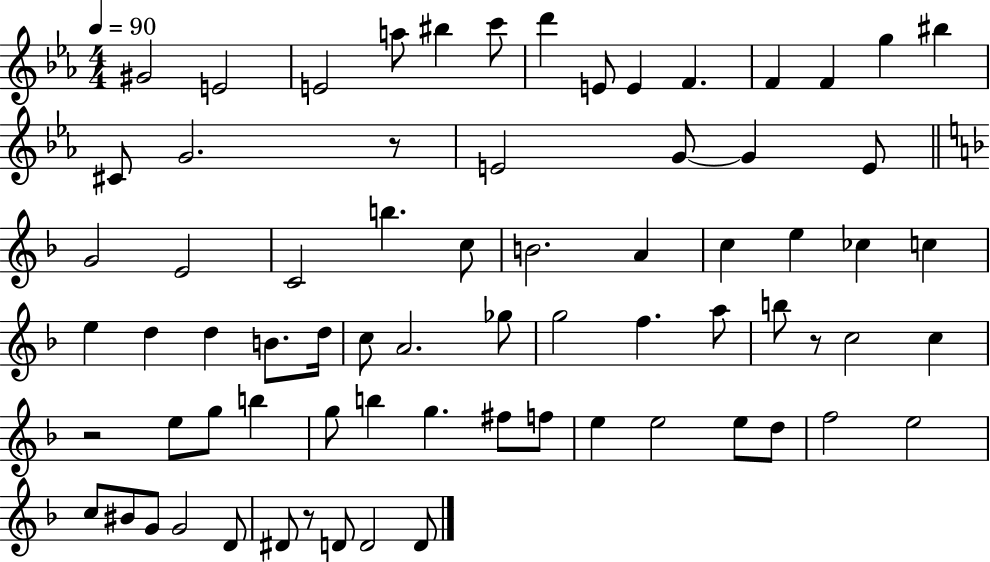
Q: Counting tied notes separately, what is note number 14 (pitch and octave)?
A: B#5